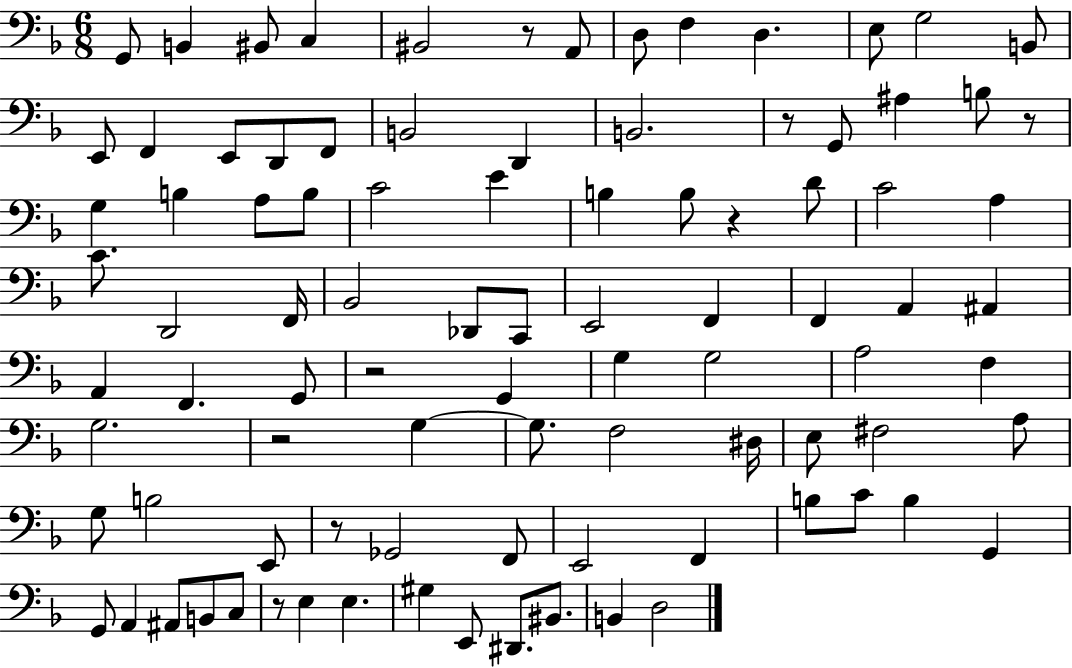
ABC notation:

X:1
T:
M:6/8
L:1/8
K:F clef=bass
G,, =B,,2 ^B,, C,2 | ^B,,4 z A,, | D, F,2 D,3 | E, G,4 =B,, |
E,, F,,2 E,, D,, F,, | =B,,4 D,,2 | =B,,6 | z G,, ^A,2 =B, z |
G,2 =B,2 A, =B, | C4 E2 | =B,2 =B, z2 D | C4 A,2 |
C3/2 D,,4 F,,/2 | B,,4 _D,, C,, | E,,4 F,,2 | F,,2 A,,2 ^A,,2 |
A,,2 F,,3 G,, | z4 G,,2 | G,2 G,4 | A,4 F,2 |
G,6 | z4 G,2- | G,3/2 F,4 ^D,/2 | E, ^F,4 A, |
G, =B,4 E,, | z _G,,4 F,, | E,,4 F,,2 | =B, C =B,2 G,,2 |
G,, A,,2 ^A,, =B,, C, | z E,2 E,3 | ^G,2 E,, ^D,,3/2 ^B,,3/2 | =B,,2 D,4 |]